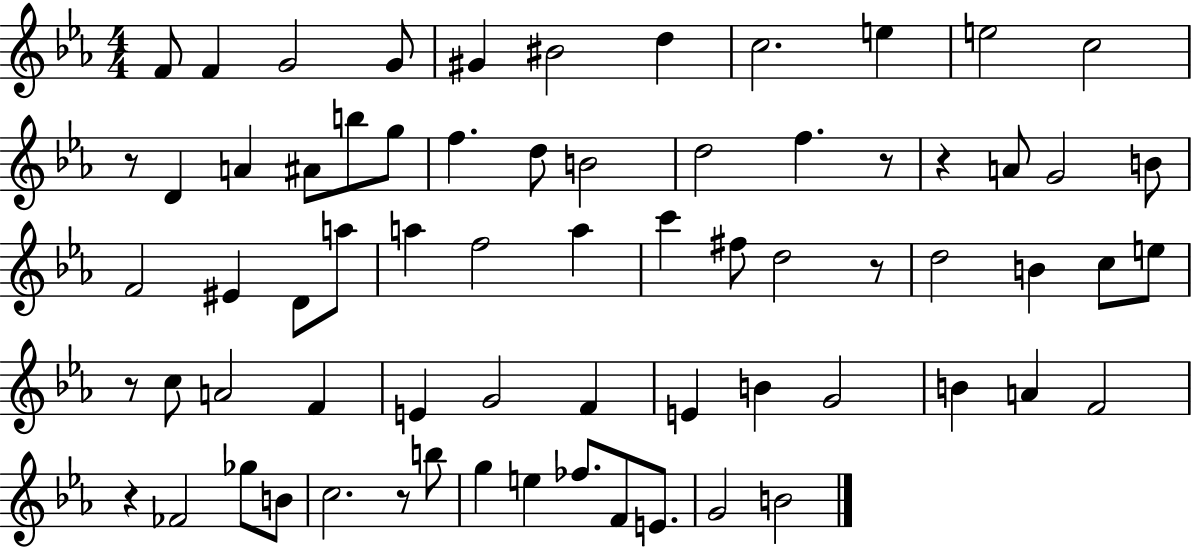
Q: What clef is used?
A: treble